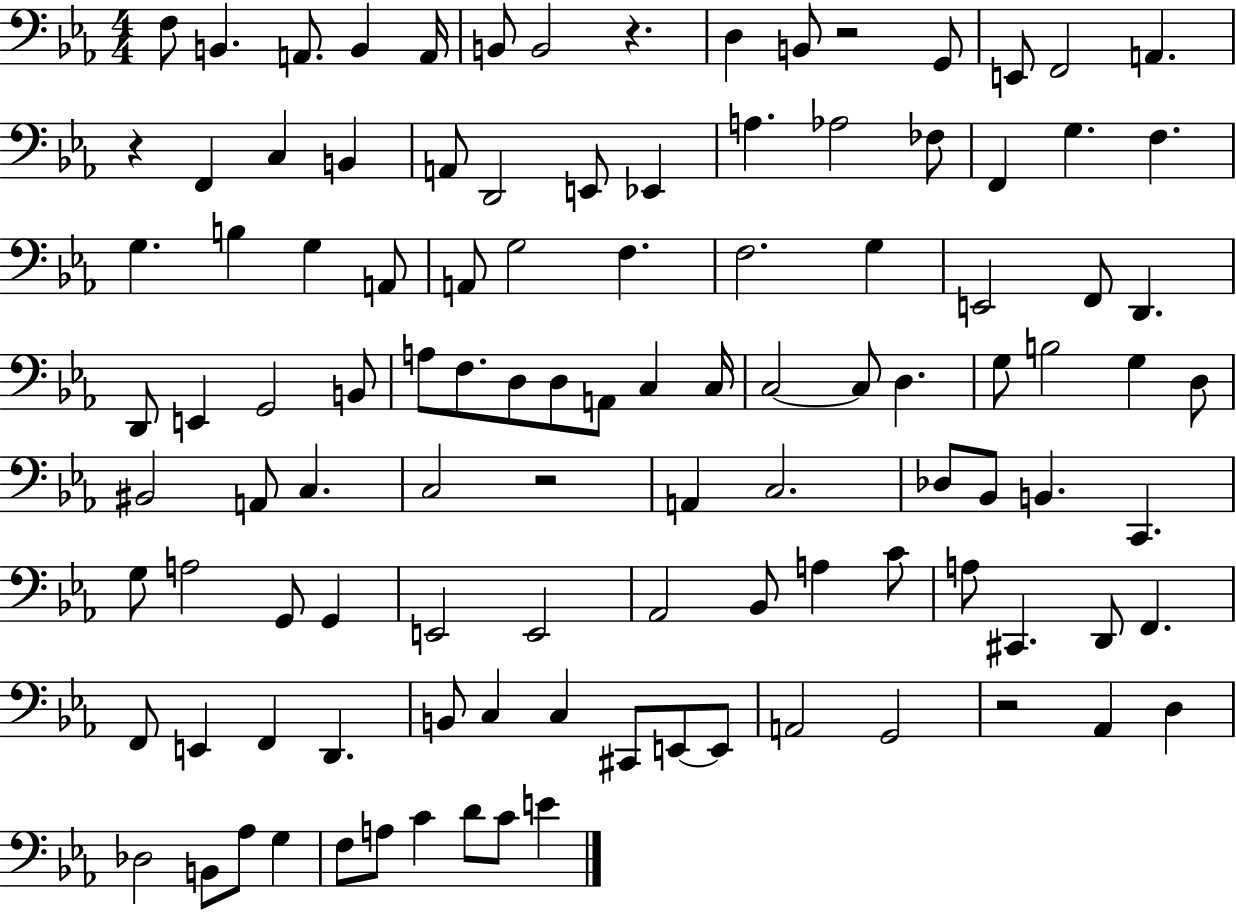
F3/e B2/q. A2/e. B2/q A2/s B2/e B2/h R/q. D3/q B2/e R/h G2/e E2/e F2/h A2/q. R/q F2/q C3/q B2/q A2/e D2/h E2/e Eb2/q A3/q. Ab3/h Fb3/e F2/q G3/q. F3/q. G3/q. B3/q G3/q A2/e A2/e G3/h F3/q. F3/h. G3/q E2/h F2/e D2/q. D2/e E2/q G2/h B2/e A3/e F3/e. D3/e D3/e A2/e C3/q C3/s C3/h C3/e D3/q. G3/e B3/h G3/q D3/e B#2/h A2/e C3/q. C3/h R/h A2/q C3/h. Db3/e Bb2/e B2/q. C2/q. G3/e A3/h G2/e G2/q E2/h E2/h Ab2/h Bb2/e A3/q C4/e A3/e C#2/q. D2/e F2/q. F2/e E2/q F2/q D2/q. B2/e C3/q C3/q C#2/e E2/e E2/e A2/h G2/h R/h Ab2/q D3/q Db3/h B2/e Ab3/e G3/q F3/e A3/e C4/q D4/e C4/e E4/q